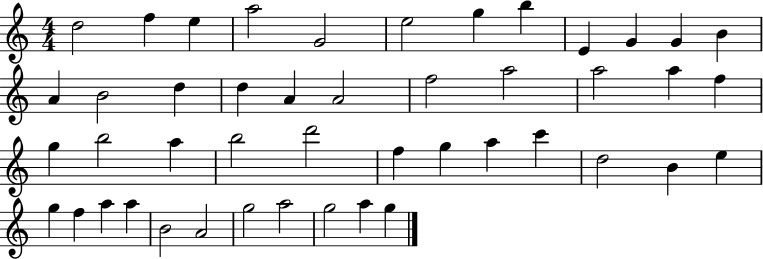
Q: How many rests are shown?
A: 0